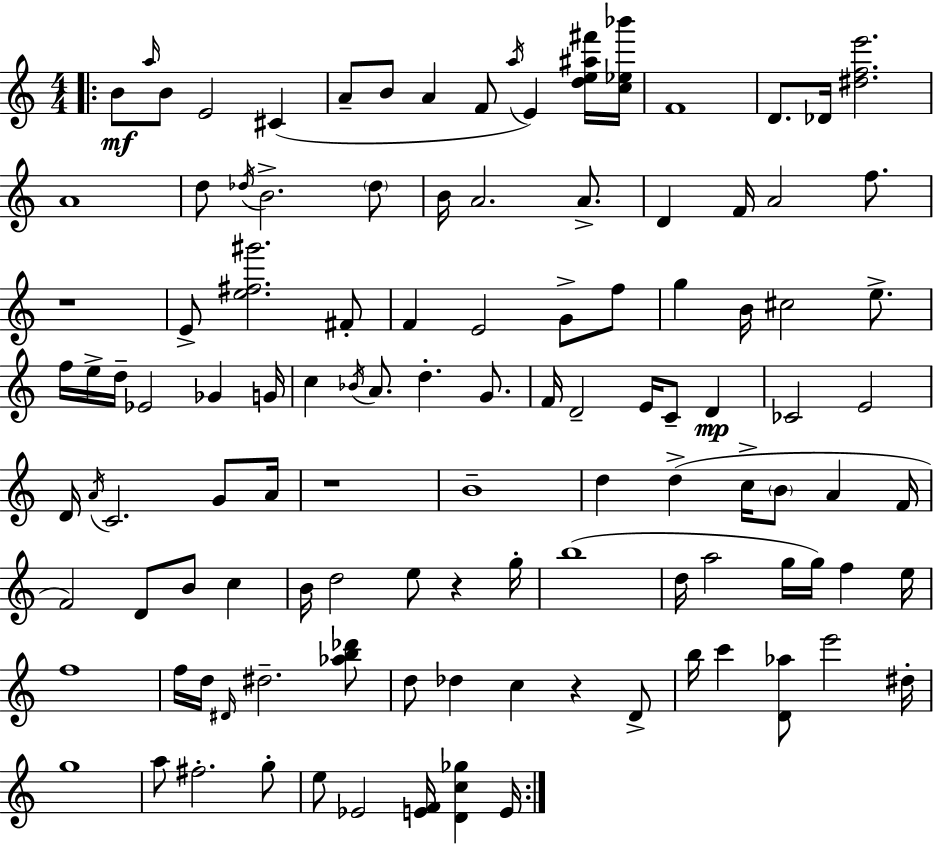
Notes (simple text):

B4/e {A5/s} B4/e E4/h C#4/q A4/e B4/e A4/q F4/e {A5/s} E4/q [D5,E5,A#5,F#6]/s [C5,Eb5,Bb6]/s F4/w D4/e. Db4/s [D#5,F5,E6]/h. A4/w D5/e {Db5/s} B4/h. Db5/e B4/s A4/h. A4/e. D4/q F4/s A4/h F5/e. R/w E4/e [E5,F#5,G#6]/h. F#4/e F4/q E4/h G4/e F5/e G5/q B4/s C#5/h E5/e. F5/s E5/s D5/s Eb4/h Gb4/q G4/s C5/q {Bb4/s} A4/e. D5/q. G4/e. F4/s D4/h E4/s C4/e D4/q Cb4/h E4/h D4/s {A4/s} C4/h. G4/e A4/s R/w B4/w D5/q D5/q C5/s B4/e A4/q F4/s F4/h D4/e B4/e C5/q B4/s D5/h E5/e R/q G5/s B5/w D5/s A5/h G5/s G5/s F5/q E5/s F5/w F5/s D5/s {D#4/s} D#5/h. [Ab5,B5,Db6]/e D5/e Db5/q C5/q R/q D4/e B5/s C6/q [D4,Ab5]/e E6/h D#5/s G5/w A5/e F#5/h. G5/e E5/e Eb4/h [E4,F4]/s [D4,C5,Gb5]/q E4/s